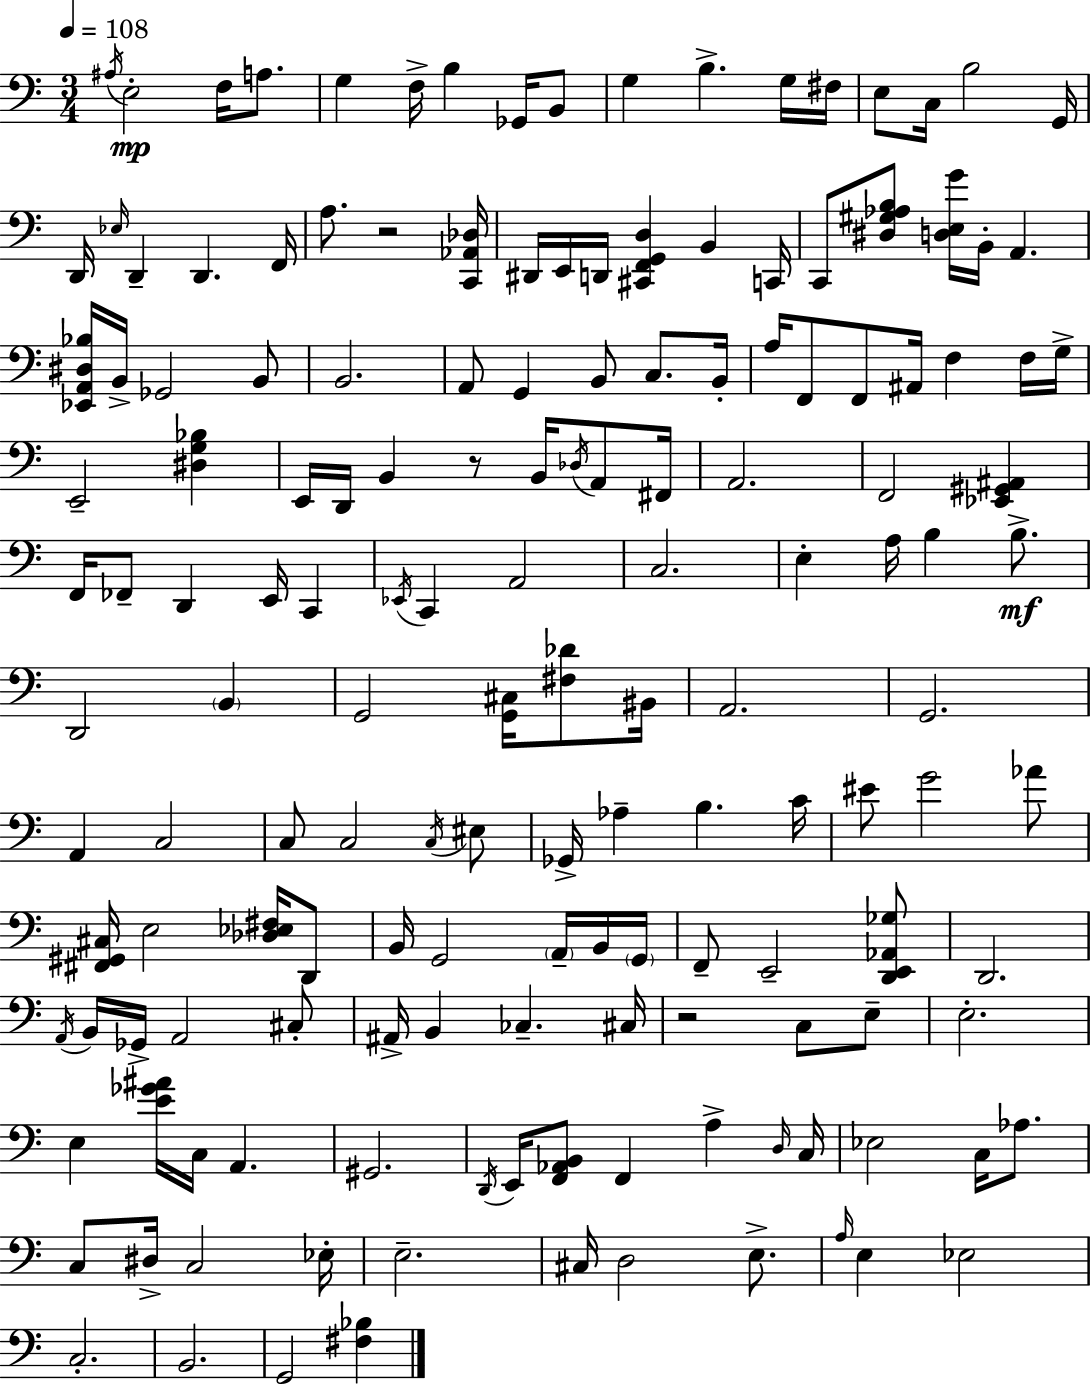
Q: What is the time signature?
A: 3/4